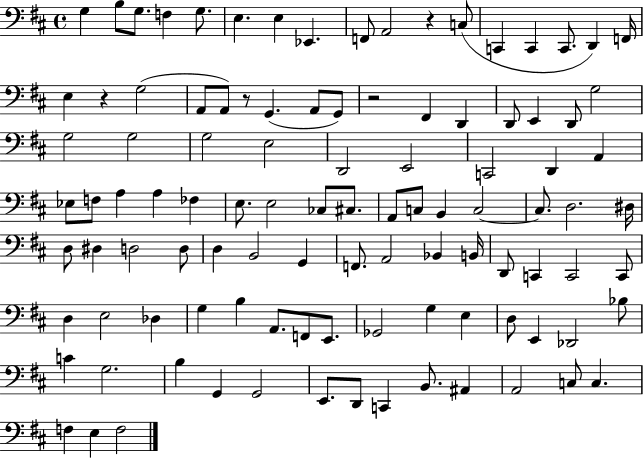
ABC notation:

X:1
T:
M:C
L:1/8
K:D clef=bass
G,2 B, G,3/2 =F,2 G,3/2 | E,3 E,2 _E,,3 | =F,, A,,4 z2 (=C, | =C,,2 =C,,2 =C,,3/2 D,,2) =F,,/2 |
E,2 z2 (G,4 | A,, A,,) z (G,,3 A,, G,,) | z4 F,,2 D,,2 | D,, E,,2 D,, G,4 |
G,4 G,4 | G,4 E,4 | D,,4 E,,4 | =C,,4 D,,2 A,,2 |
_E, =F, A,2 A,2 _F,2 | E,3/2 E,4 _C, ^C,3/2 | A,, =C, B,,2 =C,4- | =C,3/2 D,6 ^D,/2 |
D, ^D,2 =D,4 =D, | D,2 B,,4 G,,2 | =F,,3/2 A,,4 _B,,2 =B,,/2 | D,, =C,,2 =C,,4 =C,, |
D,2 E,4 _D,2 | G,2 B,2 A,,3/2 =F,, E,,3/2 | _G,,4 =G,2 E,2 | D, E,,2 _D,,4 _B, |
=C2 G,6 | B,2 G,,2 G,,4 | E,,3/2 D,, =C,,2 B,,3/2 ^A,,2 | A,,4 =C, =C,3 |
=F,2 E,2 =F,4 |]